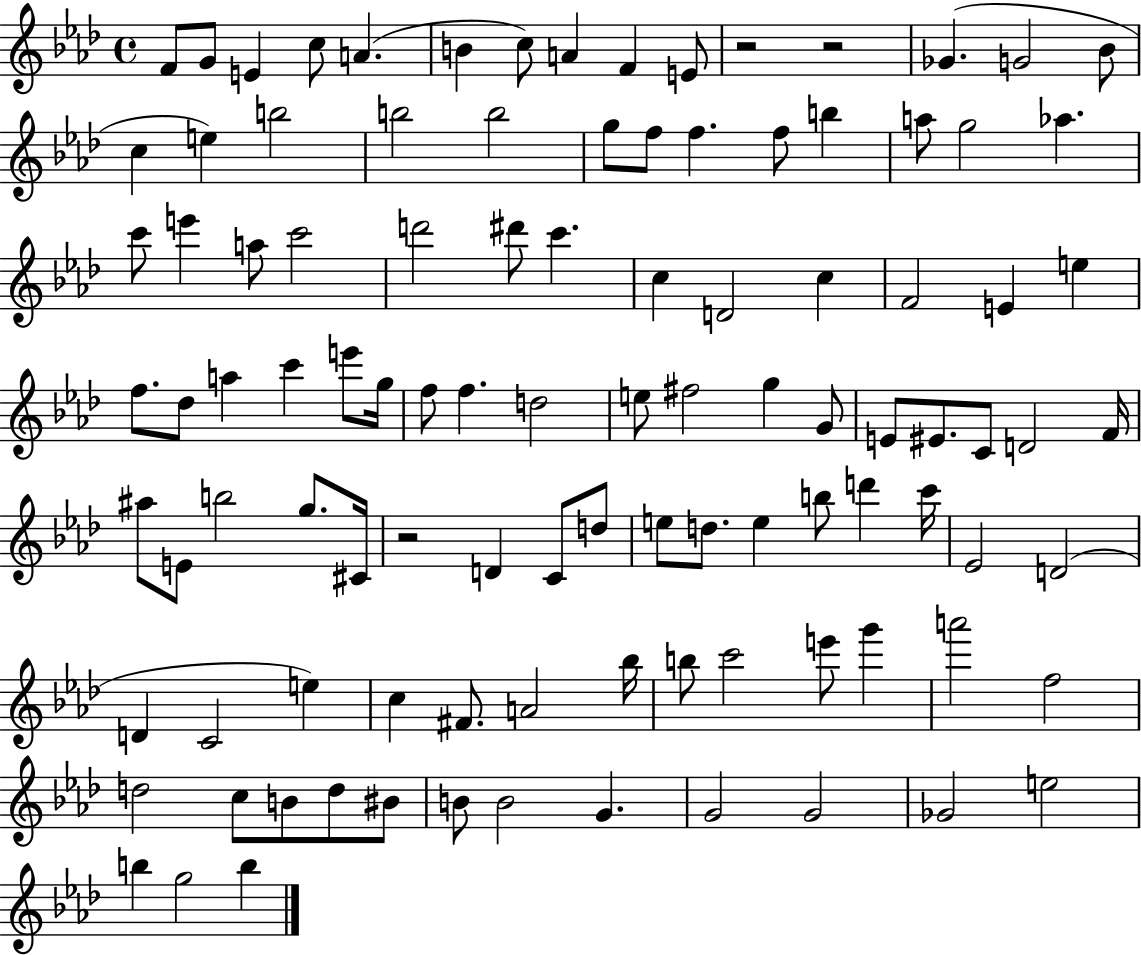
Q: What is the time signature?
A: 4/4